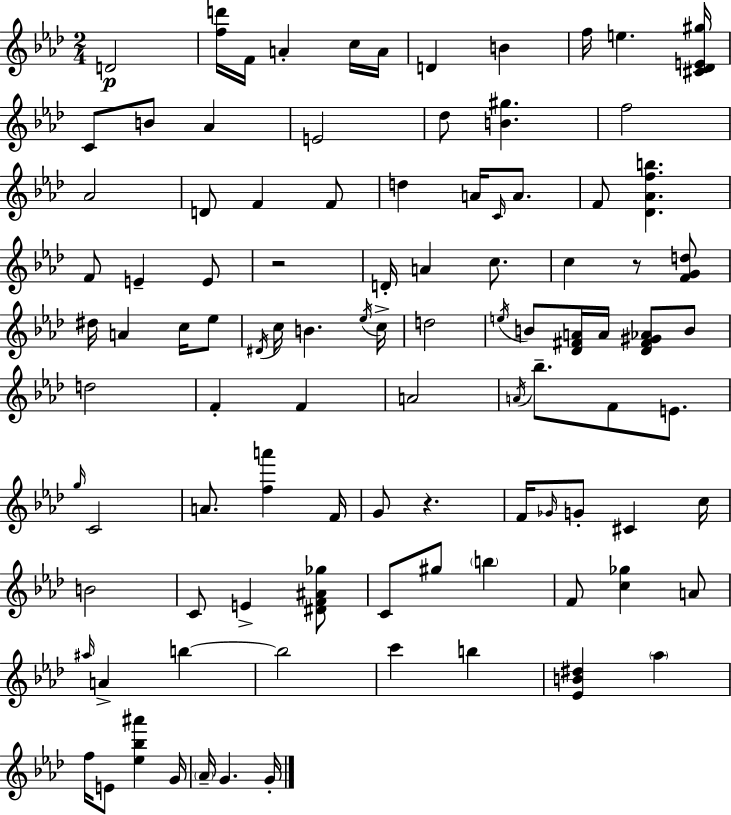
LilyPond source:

{
  \clef treble
  \numericTimeSignature
  \time 2/4
  \key f \minor
  d'2\p | <f'' d'''>16 f'16 a'4-. c''16 a'16 | d'4 b'4 | f''16 e''4. <cis' des' e' gis''>16 | \break c'8 b'8 aes'4 | e'2 | des''8 <b' gis''>4. | f''2 | \break aes'2 | d'8 f'4 f'8 | d''4 a'16 \grace { c'16 } a'8. | f'8 <des' aes' f'' b''>4. | \break f'8 e'4-- e'8 | r2 | d'16-. a'4 c''8. | c''4 r8 <f' g' d''>8 | \break dis''16 a'4 c''16 ees''8 | \acciaccatura { dis'16 } c''16 b'4. \acciaccatura { ees''16 } c''16-> | d''2 | \acciaccatura { e''16 } b'8 <des' fis' a'>16 a'16 <des' fis' gis' aes'>8 b'8 | \break d''2 | f'4-. f'4 | a'2 | \acciaccatura { a'16 } bes''8.-- f'8 e'8. | \break \grace { g''16 } c'2 | a'8. <f'' a'''>4 f'16 | g'8 r4. | f'16 \grace { ges'16 } g'8-. cis'4 c''16 | \break b'2 | c'8 e'4-> <dis' f' ais' ges''>8 | c'8 gis''8 \parenthesize b''4 | f'8 <c'' ges''>4 a'8 | \break \grace { ais''16 } a'4-> b''4~ | b''2 | c'''4 b''4 | <ees' b' dis''>4 \parenthesize aes''4 | \break f''16 e'8 <ees'' bes'' ais'''>4 g'16 | \parenthesize aes'16-- g'4. g'16-. | \bar "|."
}